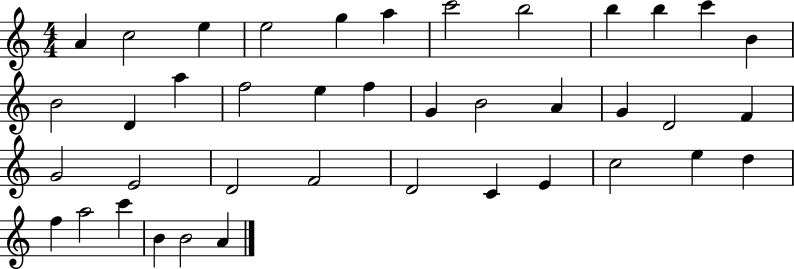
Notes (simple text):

A4/q C5/h E5/q E5/h G5/q A5/q C6/h B5/h B5/q B5/q C6/q B4/q B4/h D4/q A5/q F5/h E5/q F5/q G4/q B4/h A4/q G4/q D4/h F4/q G4/h E4/h D4/h F4/h D4/h C4/q E4/q C5/h E5/q D5/q F5/q A5/h C6/q B4/q B4/h A4/q